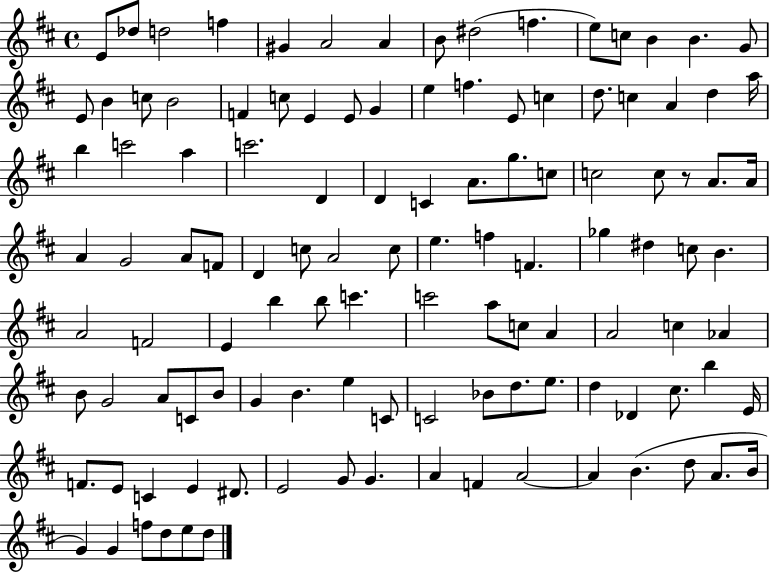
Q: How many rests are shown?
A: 1